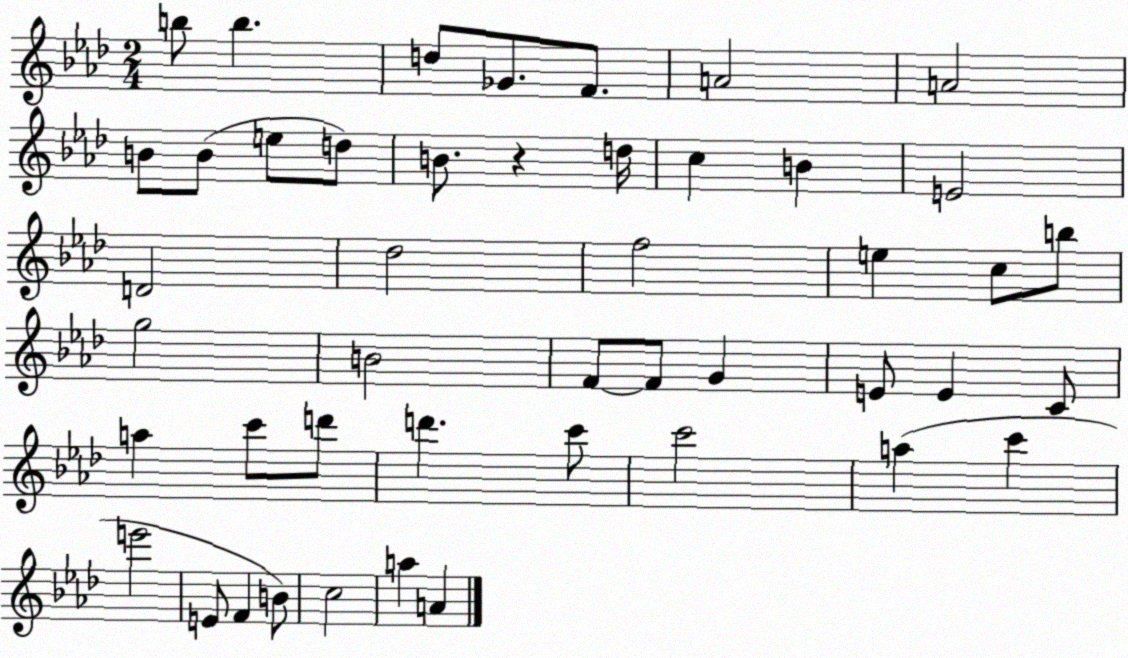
X:1
T:
M:2/4
L:1/8
K:Ab
=b =b3 | =d _G3/2 F3/2 | =A4 | =A4 |
=B (=B =e =d) | =B3/2 z2 =d/2 | c2 =B2 | =E4 |
=D4 | d4 | f4 | =e2 c =b |
g4 | =B4 | F- F G2 | =E =E2 C |
=a2 c' =d' | =d'3 c' | c'4 | (=a2 c'2 |
=e'4 | =E F2 =B) | c4 | =a2 =A2 |]